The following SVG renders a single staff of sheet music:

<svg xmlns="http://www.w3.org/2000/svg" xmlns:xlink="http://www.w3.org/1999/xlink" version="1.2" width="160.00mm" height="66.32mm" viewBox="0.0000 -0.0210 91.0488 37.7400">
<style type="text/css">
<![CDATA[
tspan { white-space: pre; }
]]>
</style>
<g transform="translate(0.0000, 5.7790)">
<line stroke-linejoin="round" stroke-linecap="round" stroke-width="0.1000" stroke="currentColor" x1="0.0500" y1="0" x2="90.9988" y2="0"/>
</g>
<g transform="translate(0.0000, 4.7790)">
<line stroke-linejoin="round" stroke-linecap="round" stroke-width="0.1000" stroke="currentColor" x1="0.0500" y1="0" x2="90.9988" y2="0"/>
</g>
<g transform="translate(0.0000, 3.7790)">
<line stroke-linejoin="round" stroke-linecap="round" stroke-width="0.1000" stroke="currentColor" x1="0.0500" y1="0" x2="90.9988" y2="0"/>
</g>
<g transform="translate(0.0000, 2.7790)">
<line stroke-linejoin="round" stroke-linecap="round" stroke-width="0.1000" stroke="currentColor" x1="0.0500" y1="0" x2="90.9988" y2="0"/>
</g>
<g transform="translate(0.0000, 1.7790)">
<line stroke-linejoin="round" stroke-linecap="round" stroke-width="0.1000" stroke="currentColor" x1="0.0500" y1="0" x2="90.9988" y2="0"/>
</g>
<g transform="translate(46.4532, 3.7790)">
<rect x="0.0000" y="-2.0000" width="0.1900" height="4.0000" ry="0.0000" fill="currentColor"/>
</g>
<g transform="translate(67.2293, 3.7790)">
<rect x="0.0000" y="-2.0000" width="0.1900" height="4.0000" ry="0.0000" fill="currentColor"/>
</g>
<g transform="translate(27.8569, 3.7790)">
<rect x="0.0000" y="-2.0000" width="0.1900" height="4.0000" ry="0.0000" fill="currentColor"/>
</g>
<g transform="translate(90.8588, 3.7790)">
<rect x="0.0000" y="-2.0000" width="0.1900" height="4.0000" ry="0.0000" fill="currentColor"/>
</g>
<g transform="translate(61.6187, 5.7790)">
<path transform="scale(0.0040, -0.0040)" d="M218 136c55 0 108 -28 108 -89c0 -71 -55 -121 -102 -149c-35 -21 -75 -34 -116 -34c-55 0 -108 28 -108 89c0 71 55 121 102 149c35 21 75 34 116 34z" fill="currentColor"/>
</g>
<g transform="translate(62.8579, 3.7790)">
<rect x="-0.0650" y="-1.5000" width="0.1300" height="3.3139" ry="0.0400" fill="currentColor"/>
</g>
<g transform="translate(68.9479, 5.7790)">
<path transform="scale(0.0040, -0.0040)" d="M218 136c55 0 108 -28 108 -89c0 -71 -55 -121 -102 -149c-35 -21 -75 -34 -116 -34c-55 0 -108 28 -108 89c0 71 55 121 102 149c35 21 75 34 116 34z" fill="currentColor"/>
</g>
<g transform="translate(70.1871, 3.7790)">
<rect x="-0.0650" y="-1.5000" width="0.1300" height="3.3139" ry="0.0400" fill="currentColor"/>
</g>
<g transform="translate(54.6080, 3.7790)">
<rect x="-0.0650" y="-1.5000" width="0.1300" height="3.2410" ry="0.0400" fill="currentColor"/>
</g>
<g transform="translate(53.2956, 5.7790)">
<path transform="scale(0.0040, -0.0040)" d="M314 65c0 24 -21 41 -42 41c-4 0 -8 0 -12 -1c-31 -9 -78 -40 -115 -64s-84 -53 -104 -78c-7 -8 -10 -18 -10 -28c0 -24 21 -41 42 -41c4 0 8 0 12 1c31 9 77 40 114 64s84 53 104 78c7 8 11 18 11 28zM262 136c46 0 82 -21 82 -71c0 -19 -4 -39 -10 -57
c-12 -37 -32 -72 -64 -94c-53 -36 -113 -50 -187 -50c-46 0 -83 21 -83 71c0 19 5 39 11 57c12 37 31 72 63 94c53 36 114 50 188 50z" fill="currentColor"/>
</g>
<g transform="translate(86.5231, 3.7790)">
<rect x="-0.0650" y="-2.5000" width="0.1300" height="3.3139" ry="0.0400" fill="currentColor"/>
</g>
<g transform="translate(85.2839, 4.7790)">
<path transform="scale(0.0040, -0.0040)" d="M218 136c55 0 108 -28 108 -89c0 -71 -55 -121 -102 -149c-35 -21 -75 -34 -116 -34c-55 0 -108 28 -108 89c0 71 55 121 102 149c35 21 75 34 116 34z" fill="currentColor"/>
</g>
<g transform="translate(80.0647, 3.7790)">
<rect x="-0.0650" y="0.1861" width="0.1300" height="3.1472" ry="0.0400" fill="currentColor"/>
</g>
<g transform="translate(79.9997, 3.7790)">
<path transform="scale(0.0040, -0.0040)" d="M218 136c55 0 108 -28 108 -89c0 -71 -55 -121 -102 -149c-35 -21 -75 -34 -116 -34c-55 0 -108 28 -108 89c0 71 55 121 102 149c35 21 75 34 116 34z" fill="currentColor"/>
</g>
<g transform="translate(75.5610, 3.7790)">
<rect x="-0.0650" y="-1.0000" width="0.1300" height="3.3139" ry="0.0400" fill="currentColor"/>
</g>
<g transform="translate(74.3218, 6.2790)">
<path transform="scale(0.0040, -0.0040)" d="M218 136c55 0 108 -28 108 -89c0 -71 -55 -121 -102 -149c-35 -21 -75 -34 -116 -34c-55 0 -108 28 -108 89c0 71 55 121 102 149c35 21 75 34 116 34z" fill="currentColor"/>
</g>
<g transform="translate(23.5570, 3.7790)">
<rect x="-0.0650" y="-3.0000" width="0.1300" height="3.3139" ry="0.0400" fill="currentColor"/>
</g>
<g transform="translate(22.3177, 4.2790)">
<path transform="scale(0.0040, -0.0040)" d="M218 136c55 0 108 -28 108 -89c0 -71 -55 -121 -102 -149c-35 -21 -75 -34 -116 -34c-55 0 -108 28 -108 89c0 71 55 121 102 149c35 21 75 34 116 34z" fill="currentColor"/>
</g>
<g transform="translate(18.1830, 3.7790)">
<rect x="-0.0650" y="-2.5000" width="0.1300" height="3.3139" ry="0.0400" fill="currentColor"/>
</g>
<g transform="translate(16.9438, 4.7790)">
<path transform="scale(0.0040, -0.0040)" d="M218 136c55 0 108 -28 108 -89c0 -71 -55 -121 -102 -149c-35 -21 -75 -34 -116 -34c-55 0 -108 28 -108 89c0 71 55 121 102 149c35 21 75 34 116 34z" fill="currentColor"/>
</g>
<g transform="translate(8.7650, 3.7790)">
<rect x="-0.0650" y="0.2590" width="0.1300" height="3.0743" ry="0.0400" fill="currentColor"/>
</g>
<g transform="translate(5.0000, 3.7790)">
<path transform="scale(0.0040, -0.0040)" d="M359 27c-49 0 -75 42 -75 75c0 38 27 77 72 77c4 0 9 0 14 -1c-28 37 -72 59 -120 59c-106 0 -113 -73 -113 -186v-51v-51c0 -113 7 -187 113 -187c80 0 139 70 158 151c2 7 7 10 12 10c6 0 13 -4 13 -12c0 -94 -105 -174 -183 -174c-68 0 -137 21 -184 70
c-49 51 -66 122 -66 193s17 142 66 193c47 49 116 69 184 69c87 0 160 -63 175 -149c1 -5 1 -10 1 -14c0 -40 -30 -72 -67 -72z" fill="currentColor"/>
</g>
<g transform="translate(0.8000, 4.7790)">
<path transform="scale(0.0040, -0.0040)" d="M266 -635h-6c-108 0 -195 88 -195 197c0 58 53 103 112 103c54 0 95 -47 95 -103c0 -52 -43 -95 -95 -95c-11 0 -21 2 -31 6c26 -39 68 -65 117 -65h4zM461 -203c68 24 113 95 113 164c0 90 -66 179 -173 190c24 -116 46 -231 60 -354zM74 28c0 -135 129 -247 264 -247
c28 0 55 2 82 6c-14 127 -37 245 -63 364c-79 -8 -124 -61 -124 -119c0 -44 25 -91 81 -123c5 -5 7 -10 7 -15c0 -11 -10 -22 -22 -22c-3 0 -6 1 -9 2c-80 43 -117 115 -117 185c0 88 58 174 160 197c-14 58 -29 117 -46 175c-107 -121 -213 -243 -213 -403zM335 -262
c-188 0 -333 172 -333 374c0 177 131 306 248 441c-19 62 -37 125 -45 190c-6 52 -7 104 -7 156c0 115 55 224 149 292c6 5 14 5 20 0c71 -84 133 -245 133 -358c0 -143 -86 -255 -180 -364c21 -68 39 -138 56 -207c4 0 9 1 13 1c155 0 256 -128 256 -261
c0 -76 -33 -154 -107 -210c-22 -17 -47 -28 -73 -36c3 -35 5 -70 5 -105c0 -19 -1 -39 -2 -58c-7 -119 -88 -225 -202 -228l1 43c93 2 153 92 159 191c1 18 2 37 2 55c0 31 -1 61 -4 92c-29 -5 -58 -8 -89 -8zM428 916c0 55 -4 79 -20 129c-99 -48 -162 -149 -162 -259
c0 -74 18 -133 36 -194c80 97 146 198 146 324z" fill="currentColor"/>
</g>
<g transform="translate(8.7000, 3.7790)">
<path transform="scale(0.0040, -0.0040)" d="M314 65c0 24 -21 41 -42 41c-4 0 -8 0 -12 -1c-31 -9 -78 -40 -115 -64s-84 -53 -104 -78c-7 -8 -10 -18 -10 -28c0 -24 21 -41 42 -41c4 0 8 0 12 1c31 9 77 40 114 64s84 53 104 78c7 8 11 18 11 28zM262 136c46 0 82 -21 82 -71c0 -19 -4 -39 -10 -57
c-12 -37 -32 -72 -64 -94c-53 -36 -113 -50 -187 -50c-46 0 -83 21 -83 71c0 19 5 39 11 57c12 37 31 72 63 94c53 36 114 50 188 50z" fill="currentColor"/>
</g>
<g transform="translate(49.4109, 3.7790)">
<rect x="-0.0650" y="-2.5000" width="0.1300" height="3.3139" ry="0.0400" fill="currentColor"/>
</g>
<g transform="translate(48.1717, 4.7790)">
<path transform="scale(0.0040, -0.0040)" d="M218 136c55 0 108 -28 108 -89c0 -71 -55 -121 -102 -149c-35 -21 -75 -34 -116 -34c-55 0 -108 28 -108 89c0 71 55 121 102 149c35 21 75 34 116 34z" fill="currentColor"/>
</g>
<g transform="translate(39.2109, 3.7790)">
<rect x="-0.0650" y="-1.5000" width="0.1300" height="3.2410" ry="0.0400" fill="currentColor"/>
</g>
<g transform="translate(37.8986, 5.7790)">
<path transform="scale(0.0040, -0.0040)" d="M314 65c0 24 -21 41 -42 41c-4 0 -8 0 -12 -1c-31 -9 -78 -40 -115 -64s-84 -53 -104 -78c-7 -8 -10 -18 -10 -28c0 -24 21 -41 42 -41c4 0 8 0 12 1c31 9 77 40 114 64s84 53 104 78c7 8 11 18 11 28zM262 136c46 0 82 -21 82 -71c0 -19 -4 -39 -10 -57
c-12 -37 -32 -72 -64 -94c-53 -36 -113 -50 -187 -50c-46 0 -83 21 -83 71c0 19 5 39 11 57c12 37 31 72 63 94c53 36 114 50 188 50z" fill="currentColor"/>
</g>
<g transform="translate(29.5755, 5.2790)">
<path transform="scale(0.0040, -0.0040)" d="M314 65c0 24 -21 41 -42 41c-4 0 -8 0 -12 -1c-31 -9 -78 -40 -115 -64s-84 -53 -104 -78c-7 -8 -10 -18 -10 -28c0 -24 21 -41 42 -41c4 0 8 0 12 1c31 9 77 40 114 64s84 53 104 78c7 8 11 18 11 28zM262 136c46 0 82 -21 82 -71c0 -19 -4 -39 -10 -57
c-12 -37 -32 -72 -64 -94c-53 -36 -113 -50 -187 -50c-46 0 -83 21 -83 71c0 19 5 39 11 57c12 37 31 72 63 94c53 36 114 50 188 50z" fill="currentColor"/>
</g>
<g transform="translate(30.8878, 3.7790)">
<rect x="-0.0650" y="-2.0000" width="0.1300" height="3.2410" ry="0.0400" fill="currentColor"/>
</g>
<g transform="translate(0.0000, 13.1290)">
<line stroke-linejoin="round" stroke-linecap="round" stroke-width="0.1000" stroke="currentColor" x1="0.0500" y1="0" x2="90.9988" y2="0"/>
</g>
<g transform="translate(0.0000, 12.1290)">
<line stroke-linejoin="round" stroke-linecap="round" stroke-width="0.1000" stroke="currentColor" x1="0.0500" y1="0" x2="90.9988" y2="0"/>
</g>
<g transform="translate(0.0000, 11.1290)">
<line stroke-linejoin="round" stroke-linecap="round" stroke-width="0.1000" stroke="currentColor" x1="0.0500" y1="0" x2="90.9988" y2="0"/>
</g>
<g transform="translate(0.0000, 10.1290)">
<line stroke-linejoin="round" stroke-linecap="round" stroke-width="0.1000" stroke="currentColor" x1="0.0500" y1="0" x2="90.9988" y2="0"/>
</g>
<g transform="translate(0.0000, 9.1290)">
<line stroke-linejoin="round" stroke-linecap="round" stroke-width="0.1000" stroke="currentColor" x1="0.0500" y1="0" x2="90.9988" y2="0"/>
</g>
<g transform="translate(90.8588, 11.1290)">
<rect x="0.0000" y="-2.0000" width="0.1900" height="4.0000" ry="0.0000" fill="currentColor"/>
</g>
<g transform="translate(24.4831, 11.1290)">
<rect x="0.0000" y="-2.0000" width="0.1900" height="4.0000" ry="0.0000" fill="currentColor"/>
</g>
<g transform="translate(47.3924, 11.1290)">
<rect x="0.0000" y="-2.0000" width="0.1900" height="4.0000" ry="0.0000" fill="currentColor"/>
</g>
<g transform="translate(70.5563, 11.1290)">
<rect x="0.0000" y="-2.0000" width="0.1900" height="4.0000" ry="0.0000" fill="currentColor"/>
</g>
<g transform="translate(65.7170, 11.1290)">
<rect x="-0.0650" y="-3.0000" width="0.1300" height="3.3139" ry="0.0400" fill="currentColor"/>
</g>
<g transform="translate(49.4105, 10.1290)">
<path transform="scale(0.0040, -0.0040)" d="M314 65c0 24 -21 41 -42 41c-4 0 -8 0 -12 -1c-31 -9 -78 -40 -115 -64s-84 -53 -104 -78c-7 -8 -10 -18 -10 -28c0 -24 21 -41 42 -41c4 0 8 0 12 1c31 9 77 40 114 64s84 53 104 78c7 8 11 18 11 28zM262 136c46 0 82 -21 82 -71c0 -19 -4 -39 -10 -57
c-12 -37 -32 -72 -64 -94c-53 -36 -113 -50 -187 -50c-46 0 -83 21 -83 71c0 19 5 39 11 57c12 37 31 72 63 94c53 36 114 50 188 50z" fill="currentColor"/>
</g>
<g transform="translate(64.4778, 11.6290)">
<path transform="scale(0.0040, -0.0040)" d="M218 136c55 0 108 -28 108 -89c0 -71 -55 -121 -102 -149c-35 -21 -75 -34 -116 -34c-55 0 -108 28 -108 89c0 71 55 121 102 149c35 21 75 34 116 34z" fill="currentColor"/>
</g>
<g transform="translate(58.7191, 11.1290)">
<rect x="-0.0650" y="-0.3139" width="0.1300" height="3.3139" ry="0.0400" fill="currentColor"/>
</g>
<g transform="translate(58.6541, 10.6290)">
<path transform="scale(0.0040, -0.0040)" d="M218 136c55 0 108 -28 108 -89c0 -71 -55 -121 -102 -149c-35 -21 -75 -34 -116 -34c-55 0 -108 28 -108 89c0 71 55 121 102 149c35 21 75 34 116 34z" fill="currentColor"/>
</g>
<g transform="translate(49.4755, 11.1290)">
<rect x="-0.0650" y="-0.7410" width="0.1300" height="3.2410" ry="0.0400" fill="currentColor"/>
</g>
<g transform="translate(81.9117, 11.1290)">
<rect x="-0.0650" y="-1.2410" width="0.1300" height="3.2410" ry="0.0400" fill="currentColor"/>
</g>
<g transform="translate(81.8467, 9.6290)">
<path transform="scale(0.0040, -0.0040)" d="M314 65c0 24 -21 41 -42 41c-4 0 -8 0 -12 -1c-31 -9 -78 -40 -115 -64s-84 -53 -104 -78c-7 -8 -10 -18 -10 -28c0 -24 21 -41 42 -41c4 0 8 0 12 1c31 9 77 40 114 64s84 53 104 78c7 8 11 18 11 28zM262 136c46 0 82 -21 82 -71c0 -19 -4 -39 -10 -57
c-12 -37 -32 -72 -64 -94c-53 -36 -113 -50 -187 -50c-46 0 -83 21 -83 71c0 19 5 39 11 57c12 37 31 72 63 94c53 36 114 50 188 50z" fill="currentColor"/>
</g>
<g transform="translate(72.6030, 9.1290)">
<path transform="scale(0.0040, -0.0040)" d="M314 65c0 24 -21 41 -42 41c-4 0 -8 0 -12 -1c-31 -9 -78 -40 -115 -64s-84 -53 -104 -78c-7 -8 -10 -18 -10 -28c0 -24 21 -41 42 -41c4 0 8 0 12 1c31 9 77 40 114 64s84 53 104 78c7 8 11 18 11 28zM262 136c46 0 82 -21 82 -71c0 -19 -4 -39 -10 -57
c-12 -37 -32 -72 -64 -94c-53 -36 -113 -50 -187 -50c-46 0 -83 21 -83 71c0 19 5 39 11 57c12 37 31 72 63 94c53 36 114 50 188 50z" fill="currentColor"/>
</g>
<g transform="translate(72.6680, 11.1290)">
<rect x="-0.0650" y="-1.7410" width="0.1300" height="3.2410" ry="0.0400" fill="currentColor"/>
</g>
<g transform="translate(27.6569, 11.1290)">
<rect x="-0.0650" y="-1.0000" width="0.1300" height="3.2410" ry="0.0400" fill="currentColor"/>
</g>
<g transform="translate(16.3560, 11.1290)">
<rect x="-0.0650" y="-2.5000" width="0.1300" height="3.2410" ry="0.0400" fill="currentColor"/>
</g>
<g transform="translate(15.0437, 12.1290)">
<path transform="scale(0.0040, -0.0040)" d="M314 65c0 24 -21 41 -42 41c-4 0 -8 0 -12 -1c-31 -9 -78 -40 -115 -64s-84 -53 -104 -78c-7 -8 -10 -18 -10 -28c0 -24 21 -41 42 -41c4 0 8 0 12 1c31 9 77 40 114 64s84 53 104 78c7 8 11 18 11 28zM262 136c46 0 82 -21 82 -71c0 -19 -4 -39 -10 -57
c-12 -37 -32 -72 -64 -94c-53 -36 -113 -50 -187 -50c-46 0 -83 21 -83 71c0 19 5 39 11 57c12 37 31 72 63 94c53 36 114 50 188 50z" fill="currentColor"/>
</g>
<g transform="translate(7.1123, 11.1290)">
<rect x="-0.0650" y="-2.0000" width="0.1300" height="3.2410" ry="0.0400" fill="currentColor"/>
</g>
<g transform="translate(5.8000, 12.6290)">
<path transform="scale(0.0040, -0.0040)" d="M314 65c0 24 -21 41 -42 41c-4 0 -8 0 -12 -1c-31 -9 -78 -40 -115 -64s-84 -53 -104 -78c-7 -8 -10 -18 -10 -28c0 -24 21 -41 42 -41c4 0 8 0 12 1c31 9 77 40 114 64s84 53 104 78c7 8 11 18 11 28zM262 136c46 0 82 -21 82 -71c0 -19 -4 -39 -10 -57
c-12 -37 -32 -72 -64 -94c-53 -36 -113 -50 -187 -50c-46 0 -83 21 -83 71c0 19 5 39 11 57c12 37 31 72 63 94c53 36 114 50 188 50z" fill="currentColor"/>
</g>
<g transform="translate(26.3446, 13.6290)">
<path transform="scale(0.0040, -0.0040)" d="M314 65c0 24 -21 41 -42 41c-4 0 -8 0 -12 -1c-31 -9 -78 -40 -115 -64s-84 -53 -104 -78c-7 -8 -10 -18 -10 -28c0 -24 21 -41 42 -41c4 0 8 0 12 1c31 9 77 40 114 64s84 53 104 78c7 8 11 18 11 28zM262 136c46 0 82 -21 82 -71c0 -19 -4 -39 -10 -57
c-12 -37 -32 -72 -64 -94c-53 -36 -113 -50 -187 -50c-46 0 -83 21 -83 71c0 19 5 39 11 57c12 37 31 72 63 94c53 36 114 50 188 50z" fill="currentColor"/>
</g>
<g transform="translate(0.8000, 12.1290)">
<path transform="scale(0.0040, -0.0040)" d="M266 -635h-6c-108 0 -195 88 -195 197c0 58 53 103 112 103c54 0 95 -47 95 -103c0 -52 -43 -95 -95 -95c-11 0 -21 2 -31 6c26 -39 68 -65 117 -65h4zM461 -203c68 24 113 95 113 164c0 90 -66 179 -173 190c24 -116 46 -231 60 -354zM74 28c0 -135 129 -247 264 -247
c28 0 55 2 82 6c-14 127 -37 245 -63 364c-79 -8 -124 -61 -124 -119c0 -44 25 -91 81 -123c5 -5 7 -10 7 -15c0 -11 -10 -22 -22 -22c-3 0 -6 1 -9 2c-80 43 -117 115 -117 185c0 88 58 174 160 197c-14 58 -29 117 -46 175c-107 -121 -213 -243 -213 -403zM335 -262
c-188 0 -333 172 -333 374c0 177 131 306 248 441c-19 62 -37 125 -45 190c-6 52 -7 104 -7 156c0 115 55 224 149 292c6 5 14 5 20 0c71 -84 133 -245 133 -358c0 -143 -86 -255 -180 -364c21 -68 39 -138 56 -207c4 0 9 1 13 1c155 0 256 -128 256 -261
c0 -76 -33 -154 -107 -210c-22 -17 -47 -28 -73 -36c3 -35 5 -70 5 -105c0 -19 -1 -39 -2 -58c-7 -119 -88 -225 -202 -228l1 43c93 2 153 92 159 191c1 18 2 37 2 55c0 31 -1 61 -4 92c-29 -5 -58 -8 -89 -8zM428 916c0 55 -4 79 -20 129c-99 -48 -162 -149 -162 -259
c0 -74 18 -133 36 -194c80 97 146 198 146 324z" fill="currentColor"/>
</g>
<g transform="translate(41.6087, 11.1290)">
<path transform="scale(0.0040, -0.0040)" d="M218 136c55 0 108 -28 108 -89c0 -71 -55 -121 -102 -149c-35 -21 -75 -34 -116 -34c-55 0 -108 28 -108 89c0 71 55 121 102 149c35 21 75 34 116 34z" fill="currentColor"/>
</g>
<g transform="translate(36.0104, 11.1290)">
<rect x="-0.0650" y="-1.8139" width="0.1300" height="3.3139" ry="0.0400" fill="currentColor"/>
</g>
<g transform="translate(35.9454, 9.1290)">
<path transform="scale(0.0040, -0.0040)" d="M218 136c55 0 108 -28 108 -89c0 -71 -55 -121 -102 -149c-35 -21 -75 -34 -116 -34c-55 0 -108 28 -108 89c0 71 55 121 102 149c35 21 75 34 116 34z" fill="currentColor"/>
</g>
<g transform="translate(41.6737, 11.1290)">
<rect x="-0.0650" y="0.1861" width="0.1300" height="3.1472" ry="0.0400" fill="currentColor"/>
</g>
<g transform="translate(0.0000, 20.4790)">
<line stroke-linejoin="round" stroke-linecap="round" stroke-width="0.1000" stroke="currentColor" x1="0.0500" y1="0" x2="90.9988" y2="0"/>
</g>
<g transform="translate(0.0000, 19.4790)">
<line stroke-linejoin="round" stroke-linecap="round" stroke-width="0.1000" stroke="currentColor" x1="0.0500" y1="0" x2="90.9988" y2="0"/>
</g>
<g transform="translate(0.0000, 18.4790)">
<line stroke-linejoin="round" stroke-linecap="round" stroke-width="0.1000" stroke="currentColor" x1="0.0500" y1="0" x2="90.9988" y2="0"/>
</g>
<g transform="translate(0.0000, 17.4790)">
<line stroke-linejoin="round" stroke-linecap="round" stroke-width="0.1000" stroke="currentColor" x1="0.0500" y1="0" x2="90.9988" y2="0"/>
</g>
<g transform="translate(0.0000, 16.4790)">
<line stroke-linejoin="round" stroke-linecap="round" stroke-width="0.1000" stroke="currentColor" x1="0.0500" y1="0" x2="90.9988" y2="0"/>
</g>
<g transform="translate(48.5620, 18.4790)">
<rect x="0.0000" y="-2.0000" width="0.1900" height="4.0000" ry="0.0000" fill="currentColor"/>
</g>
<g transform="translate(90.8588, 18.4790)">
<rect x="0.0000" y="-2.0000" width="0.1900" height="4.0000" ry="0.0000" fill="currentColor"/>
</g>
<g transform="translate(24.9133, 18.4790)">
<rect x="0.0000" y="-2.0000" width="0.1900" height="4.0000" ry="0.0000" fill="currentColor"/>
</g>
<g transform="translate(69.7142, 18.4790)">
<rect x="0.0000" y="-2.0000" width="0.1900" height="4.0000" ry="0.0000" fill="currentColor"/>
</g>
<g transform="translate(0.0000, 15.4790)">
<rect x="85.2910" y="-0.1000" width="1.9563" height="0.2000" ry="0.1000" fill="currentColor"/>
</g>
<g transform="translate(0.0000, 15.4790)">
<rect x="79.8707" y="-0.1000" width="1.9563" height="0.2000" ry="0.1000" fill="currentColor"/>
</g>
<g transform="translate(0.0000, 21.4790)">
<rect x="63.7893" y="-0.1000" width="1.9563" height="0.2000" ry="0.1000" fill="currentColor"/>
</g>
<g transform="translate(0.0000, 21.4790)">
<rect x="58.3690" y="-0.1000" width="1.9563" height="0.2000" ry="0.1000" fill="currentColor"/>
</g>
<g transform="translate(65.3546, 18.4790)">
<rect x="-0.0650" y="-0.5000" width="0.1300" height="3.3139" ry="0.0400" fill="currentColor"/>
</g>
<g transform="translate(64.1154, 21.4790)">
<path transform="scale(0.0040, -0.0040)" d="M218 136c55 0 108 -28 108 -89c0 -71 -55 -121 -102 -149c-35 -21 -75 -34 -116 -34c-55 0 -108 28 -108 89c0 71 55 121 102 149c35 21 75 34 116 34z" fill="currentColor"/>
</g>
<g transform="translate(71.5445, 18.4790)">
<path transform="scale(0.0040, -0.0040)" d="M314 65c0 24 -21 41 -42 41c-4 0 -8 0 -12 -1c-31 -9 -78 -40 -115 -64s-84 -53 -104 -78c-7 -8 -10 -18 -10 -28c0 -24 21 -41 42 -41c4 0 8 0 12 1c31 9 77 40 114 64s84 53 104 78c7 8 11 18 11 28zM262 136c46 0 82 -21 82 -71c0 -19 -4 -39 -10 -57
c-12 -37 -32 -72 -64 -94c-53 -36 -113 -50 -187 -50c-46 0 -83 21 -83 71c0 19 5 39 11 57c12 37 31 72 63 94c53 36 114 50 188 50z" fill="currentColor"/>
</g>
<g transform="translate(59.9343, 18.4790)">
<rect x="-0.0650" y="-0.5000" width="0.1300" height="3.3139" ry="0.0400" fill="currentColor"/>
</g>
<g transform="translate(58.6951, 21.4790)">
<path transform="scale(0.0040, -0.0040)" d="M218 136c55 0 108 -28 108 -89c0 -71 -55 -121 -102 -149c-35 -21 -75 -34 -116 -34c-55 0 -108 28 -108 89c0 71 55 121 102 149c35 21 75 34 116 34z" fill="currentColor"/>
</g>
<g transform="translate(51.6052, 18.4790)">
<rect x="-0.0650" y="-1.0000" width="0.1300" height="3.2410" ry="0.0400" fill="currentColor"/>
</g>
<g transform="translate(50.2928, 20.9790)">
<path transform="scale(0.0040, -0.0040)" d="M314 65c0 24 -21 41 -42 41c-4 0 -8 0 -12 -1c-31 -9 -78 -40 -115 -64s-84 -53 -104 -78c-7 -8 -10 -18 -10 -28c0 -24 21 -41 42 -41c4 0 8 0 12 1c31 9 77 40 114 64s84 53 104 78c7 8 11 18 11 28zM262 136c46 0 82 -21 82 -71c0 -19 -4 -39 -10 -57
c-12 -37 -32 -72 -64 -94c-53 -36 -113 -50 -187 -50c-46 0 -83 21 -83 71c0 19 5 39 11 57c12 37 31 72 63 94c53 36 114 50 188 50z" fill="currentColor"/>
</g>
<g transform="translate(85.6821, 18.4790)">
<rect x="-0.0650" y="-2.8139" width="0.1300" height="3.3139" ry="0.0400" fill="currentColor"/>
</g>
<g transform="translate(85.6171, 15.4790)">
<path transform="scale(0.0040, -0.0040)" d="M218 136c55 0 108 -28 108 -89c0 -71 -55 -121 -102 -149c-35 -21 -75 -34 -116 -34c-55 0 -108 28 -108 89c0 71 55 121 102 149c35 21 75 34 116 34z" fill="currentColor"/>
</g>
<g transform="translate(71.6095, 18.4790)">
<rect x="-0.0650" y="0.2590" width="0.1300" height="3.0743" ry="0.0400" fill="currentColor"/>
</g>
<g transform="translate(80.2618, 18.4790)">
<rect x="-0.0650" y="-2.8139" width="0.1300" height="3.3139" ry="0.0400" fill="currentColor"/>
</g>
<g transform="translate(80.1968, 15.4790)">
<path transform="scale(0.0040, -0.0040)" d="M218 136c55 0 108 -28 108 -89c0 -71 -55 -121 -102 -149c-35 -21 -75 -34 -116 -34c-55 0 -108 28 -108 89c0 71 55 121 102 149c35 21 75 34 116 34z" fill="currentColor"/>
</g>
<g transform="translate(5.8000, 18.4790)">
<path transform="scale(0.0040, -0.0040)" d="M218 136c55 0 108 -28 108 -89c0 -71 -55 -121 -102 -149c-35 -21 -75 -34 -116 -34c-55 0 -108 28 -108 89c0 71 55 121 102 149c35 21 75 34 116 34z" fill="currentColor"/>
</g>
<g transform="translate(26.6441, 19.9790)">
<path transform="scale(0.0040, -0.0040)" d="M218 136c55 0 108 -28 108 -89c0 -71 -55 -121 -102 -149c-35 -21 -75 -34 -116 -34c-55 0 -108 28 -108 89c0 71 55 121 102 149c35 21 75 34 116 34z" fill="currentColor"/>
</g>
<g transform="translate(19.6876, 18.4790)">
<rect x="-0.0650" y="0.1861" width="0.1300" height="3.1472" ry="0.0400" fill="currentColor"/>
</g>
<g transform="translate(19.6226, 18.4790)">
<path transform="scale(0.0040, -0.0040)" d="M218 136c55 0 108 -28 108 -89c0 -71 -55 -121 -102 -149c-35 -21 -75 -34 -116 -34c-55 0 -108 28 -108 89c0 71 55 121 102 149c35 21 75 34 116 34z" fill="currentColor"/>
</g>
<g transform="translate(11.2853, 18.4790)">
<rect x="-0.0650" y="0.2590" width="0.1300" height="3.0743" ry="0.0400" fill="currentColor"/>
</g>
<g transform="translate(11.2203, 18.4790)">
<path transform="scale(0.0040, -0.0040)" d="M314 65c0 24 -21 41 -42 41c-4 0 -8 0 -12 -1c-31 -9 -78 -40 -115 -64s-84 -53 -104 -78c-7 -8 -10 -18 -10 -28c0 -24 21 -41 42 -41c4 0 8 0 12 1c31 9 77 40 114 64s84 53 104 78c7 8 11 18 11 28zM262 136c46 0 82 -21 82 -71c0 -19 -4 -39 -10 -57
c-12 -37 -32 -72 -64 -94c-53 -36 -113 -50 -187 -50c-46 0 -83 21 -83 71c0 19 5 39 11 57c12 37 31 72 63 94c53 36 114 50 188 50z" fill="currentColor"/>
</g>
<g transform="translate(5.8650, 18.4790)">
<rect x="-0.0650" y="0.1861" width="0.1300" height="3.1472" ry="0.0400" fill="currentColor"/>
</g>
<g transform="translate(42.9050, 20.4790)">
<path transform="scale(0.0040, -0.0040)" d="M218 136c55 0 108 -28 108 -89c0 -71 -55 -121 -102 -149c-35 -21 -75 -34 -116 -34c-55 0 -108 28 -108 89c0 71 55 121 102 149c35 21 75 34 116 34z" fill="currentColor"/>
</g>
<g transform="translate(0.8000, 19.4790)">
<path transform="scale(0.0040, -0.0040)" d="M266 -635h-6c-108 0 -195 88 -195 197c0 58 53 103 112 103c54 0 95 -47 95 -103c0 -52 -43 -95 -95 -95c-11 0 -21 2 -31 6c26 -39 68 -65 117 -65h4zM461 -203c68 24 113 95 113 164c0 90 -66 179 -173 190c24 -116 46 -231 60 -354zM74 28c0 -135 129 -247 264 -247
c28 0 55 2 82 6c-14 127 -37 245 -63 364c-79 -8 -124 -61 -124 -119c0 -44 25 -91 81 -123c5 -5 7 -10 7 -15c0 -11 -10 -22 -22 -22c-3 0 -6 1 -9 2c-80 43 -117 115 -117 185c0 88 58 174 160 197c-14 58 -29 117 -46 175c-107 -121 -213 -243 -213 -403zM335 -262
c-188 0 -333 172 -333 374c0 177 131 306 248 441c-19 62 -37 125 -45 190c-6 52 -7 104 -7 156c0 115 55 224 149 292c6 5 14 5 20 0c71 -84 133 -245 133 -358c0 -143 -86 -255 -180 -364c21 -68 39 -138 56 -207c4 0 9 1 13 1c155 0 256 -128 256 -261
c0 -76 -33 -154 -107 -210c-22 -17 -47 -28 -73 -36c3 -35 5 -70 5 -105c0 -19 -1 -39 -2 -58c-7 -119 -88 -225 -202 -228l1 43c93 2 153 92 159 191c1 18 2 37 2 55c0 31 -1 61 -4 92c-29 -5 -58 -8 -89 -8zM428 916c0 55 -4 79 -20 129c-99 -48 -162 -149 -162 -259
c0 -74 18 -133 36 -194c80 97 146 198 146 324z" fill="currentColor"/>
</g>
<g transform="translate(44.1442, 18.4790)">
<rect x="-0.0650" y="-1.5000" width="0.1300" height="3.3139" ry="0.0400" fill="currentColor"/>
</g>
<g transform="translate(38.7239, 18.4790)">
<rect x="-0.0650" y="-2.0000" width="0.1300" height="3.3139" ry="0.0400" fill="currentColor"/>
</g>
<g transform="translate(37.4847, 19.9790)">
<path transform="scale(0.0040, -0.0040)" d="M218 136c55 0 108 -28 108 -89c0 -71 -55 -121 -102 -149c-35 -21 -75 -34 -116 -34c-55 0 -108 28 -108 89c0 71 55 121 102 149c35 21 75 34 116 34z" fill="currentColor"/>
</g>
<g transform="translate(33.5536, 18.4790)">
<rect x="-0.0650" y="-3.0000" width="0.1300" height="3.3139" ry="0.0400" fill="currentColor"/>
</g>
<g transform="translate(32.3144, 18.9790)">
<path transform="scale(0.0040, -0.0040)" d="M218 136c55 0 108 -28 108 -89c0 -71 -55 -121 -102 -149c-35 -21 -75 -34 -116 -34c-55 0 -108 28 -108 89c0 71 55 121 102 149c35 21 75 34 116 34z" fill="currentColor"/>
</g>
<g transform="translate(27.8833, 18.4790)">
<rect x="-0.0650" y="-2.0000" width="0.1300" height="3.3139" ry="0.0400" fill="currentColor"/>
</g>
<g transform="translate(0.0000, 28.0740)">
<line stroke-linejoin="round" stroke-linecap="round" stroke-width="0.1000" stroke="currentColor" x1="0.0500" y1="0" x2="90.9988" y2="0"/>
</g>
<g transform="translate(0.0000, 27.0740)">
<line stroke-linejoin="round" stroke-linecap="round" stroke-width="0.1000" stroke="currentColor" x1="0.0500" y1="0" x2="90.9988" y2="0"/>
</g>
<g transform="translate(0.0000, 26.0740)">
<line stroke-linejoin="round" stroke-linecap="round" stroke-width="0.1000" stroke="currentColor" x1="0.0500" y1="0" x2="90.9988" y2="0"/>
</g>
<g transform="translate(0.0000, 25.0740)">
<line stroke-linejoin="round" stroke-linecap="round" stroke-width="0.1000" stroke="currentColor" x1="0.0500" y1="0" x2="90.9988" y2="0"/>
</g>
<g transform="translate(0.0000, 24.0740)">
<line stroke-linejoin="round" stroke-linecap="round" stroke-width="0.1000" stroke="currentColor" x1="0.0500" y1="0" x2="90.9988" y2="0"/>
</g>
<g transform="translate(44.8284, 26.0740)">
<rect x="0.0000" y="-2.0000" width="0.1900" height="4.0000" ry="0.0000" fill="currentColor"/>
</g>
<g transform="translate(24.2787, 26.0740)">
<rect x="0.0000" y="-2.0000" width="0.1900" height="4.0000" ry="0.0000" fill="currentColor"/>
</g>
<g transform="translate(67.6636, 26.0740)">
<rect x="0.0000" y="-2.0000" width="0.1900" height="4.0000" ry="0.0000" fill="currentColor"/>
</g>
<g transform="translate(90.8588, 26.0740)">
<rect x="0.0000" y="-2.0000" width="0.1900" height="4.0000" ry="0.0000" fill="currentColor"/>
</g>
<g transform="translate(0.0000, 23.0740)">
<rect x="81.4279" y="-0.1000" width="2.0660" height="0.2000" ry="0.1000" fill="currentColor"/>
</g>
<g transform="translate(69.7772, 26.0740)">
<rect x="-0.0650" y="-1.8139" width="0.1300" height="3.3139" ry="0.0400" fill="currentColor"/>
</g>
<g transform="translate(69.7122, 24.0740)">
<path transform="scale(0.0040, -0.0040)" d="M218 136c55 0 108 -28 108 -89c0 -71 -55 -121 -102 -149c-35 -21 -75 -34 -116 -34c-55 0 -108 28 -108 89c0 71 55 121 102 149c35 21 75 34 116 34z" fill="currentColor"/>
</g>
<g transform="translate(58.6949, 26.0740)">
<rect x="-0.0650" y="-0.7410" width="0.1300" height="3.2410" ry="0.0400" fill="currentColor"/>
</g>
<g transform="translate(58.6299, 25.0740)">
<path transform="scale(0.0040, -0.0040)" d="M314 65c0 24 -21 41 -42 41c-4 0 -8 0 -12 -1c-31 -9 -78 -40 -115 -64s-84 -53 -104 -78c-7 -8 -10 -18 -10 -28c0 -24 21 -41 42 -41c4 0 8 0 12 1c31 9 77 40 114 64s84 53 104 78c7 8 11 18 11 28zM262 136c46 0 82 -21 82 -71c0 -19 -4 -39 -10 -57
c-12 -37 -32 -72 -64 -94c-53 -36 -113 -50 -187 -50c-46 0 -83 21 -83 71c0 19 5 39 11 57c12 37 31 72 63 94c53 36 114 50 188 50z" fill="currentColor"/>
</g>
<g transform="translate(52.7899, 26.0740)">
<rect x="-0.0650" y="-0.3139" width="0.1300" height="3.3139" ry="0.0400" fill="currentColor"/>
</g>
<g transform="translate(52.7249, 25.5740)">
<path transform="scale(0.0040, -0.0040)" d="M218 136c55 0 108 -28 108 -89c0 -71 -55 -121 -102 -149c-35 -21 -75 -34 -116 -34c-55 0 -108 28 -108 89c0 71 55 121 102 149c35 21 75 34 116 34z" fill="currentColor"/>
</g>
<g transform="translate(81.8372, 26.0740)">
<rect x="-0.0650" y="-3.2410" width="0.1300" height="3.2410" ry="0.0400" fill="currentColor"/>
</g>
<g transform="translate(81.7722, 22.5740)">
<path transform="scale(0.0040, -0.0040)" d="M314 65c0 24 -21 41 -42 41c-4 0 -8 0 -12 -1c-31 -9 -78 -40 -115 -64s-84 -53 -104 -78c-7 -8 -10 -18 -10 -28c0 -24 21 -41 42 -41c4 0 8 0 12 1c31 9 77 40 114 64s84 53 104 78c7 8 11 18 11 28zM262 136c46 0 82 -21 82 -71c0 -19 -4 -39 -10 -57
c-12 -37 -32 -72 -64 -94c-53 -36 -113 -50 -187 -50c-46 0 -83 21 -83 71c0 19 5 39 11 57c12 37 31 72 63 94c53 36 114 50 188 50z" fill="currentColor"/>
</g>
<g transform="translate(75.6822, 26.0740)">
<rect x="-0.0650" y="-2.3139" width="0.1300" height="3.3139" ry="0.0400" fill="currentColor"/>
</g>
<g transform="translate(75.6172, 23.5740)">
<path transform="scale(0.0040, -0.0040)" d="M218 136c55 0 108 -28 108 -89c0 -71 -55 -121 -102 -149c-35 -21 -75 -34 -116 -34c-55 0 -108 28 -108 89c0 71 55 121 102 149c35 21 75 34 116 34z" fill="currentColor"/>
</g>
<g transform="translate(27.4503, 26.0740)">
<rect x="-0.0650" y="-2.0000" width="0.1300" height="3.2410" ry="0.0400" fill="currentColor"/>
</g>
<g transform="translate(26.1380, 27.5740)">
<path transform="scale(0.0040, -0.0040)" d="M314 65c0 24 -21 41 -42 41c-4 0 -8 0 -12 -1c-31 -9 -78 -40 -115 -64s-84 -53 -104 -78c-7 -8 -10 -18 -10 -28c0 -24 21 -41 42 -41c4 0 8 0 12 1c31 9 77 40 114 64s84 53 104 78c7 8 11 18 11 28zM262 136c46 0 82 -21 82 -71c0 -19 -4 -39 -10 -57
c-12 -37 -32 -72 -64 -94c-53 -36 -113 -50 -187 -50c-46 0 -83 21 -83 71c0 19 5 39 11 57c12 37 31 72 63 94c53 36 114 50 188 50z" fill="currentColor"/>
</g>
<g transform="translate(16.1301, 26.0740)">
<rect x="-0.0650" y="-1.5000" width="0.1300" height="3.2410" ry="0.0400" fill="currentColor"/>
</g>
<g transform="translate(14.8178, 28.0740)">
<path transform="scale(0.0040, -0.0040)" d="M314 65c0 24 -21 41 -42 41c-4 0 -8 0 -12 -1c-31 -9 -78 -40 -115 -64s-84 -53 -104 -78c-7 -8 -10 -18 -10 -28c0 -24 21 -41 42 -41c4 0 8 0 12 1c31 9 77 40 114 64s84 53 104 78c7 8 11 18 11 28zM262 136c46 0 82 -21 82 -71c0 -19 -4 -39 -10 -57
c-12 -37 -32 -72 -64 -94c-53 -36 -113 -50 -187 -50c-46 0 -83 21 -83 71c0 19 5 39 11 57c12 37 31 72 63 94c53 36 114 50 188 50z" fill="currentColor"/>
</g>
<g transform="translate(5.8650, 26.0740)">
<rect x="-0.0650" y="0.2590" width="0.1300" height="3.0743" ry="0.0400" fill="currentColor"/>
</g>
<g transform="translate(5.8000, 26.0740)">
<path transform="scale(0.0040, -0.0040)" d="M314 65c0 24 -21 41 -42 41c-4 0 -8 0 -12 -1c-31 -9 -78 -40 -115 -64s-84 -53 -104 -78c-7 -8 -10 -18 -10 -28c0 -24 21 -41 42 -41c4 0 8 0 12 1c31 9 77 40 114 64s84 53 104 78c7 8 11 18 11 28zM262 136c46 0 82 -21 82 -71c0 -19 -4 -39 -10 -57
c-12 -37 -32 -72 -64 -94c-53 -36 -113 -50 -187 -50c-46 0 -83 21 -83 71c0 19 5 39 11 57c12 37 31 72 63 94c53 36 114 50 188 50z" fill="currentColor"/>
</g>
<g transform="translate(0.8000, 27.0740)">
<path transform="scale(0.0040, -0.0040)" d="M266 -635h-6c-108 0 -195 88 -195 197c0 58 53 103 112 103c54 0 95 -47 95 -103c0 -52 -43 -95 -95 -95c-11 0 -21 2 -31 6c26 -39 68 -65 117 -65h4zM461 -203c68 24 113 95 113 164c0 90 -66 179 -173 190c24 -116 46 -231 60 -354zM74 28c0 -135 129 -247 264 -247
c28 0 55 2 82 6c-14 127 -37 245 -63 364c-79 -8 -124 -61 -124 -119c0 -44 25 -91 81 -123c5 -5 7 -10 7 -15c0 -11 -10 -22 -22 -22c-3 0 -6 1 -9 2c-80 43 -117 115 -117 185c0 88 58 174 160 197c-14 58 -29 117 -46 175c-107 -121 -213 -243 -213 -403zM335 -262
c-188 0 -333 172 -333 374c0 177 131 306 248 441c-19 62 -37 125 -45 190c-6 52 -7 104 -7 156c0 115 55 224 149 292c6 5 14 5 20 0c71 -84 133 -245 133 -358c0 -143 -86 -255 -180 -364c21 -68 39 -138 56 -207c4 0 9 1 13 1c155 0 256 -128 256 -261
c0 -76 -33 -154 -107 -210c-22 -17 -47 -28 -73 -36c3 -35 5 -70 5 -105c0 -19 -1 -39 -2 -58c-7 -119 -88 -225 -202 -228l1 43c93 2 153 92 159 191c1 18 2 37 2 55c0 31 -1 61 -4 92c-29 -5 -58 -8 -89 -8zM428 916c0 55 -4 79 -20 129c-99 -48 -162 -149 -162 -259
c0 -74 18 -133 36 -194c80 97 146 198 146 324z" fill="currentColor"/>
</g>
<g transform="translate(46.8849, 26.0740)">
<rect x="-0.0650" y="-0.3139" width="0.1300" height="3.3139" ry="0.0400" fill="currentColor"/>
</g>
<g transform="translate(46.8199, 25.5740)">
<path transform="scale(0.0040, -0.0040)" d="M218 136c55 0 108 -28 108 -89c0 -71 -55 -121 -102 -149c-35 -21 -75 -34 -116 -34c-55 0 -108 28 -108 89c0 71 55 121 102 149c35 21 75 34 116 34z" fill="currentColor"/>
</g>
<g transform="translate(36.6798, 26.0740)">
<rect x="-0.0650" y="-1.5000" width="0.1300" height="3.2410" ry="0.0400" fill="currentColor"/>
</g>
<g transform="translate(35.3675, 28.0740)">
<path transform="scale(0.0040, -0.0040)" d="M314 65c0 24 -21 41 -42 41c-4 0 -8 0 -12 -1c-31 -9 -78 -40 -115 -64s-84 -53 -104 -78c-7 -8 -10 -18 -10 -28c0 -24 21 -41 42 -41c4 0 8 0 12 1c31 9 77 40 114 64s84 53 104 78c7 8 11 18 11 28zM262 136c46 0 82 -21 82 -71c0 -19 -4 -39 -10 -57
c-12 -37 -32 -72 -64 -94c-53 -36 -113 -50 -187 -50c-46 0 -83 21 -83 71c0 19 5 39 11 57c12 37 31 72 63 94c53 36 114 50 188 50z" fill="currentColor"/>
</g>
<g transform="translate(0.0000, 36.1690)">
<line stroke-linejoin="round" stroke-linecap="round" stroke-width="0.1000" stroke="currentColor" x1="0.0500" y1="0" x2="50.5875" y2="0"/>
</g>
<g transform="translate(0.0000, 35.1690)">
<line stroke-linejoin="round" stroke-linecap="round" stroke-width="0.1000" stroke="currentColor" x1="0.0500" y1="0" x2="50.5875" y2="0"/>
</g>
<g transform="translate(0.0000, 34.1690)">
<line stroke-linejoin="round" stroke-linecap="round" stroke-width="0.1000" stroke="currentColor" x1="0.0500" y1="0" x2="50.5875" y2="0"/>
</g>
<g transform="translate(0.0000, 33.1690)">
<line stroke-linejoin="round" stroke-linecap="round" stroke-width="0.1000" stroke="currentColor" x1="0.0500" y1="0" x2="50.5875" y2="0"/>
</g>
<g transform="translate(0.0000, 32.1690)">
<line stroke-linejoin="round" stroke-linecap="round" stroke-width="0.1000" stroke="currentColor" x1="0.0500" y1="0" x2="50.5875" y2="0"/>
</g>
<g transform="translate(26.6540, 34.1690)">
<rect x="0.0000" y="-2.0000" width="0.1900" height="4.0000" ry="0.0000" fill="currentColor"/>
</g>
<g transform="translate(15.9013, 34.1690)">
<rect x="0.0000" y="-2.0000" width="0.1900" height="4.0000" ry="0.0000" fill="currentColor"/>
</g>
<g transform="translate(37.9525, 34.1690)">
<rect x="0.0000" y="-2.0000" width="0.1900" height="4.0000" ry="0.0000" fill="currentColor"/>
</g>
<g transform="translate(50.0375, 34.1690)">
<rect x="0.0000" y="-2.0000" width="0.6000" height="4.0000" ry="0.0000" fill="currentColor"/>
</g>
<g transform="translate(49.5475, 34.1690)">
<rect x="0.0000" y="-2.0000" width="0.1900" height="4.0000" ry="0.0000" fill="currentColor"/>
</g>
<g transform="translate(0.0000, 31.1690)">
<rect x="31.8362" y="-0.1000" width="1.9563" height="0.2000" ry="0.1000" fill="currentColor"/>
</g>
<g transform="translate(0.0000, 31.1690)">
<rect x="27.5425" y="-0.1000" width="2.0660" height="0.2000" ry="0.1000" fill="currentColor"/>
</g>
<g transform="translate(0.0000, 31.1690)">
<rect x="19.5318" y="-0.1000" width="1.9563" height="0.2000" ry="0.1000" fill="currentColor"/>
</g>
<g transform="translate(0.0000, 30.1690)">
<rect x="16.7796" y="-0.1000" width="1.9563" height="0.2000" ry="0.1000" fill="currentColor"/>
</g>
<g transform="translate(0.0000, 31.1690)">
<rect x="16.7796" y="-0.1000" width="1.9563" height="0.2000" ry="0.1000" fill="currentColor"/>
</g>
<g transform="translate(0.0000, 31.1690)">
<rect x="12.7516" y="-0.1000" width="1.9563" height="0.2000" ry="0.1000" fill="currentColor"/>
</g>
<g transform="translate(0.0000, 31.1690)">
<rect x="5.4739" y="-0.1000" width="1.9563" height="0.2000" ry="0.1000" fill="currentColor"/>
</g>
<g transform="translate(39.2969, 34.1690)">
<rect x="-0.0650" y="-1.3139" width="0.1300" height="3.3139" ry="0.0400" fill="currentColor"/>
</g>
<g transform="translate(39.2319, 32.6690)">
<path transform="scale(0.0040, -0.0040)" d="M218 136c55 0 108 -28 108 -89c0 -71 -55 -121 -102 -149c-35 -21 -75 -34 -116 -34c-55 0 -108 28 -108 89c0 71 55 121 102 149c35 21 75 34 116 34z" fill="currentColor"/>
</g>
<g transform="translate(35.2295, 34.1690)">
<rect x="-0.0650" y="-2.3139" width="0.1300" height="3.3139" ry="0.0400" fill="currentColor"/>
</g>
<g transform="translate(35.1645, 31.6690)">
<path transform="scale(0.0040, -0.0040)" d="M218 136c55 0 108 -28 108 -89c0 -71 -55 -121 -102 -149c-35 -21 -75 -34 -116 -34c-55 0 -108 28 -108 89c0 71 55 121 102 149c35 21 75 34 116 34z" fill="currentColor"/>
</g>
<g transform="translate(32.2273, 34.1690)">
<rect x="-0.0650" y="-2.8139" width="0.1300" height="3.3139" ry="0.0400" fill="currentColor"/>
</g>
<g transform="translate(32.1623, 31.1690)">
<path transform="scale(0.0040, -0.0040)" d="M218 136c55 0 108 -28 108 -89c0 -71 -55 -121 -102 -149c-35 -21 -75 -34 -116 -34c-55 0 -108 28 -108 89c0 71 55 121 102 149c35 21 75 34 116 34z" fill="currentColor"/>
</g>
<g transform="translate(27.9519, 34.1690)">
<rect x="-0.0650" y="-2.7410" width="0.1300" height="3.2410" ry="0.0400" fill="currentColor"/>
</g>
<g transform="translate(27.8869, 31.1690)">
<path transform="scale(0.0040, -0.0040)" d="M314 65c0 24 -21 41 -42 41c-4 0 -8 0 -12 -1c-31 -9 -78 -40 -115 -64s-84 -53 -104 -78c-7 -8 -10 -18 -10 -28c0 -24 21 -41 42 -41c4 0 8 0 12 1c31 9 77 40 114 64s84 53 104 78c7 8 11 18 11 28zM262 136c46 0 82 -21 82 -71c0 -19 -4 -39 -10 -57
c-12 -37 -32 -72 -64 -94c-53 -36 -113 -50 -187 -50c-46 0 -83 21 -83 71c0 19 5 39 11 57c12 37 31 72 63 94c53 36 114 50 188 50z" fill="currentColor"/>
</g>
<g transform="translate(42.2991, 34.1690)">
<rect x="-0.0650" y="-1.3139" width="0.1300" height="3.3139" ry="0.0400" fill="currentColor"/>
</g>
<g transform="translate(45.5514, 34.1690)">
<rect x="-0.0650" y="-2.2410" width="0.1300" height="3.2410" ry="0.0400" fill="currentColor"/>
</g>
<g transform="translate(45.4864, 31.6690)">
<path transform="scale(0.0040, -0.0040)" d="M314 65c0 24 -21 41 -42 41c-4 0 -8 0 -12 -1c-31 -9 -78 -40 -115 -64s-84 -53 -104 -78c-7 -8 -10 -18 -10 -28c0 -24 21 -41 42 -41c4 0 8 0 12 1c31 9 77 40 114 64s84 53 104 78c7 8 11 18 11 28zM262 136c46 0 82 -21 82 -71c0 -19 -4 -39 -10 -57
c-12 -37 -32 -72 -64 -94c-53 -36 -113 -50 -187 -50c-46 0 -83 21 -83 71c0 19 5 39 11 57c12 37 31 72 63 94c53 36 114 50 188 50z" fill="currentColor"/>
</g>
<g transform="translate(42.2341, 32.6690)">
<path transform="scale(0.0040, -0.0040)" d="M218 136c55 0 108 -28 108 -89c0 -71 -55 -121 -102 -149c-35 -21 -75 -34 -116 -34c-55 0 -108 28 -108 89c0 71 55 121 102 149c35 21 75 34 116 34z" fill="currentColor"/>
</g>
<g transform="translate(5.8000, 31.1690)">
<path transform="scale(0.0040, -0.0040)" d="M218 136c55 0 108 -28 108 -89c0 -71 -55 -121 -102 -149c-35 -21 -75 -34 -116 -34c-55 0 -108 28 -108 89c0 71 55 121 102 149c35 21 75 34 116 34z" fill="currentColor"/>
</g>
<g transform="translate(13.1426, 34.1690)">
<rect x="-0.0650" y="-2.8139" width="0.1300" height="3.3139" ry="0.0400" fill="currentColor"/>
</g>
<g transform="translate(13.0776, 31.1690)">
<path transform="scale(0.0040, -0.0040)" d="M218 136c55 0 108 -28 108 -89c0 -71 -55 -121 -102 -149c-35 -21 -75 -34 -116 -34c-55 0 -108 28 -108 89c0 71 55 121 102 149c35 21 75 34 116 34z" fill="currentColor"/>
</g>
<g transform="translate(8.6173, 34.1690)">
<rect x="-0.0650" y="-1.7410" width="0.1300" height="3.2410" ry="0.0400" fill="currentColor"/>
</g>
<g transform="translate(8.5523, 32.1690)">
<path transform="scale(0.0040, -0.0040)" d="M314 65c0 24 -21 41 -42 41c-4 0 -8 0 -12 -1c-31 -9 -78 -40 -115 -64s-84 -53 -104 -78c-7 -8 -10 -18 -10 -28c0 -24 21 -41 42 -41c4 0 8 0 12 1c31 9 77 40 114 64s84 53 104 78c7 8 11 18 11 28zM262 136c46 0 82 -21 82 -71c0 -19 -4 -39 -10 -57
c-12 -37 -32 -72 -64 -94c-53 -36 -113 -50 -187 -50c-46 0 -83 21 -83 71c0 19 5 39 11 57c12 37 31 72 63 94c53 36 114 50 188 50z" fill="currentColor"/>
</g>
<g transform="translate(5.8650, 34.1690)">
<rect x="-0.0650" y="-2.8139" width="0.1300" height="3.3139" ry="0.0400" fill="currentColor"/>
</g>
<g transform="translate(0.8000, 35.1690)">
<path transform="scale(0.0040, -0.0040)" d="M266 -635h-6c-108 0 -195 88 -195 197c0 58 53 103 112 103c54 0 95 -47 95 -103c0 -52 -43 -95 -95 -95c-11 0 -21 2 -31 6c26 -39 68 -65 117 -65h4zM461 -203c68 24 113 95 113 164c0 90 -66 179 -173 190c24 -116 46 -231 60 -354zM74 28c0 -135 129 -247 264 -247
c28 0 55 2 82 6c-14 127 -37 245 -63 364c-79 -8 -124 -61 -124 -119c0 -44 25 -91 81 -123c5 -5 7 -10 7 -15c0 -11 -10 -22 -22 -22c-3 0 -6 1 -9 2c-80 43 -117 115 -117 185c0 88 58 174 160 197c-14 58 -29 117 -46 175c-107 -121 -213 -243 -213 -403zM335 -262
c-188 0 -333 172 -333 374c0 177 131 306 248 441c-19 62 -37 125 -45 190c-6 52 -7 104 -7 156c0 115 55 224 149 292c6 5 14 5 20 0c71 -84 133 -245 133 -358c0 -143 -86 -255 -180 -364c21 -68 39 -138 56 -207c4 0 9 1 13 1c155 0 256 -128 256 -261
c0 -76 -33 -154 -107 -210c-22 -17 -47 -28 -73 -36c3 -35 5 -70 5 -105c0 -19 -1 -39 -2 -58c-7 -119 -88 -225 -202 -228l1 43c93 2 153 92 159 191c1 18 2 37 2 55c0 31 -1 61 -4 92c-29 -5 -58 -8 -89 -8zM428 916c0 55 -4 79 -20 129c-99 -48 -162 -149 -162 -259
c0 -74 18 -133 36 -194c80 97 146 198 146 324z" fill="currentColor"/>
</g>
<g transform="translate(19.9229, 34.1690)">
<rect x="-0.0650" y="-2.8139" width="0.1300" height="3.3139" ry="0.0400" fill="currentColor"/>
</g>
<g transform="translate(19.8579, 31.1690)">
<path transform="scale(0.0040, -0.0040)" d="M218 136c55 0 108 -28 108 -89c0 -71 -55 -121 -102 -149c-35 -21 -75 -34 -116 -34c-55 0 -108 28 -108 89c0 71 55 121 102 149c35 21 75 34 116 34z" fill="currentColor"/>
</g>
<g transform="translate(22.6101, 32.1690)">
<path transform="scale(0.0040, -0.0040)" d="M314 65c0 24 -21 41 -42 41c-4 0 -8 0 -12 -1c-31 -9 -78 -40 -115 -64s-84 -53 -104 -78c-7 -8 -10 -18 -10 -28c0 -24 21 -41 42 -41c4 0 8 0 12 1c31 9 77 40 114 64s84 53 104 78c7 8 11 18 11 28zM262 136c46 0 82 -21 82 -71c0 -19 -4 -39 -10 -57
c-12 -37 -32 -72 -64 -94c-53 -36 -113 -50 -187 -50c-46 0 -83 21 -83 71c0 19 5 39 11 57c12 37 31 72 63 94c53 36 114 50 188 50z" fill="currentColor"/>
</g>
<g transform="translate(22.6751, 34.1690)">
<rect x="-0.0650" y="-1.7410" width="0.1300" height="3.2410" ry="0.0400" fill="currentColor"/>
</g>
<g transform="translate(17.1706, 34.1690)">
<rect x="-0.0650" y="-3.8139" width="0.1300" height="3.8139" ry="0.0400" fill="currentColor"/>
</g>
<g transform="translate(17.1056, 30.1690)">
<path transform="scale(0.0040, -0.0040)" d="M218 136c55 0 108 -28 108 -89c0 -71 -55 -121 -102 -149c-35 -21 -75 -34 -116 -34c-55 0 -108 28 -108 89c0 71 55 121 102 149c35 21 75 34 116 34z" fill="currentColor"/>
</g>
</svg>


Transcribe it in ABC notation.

X:1
T:
M:C
L:1/8
K:C
B4 G2 A2 | F4 E4 | G2 E4 E2 | E2 D2 B2 G2 |
F4 G4 | D4 f2 B2 | d4 c2 A2 | f4 e4 |
B2 B4 B2 | F2 A2 F2 E2 | D4 C2 C2 | B4 a2 a2 |
B4 E4 | F4 E4 | c2 c2 d4 | f2 g2 b4 |
a2 f4 a2 | c'2 a2 f4 | a4 a2 g2 | e2 e2 g4 |]